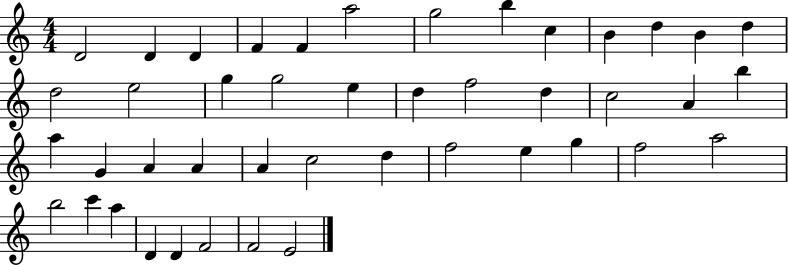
D4/h D4/q D4/q F4/q F4/q A5/h G5/h B5/q C5/q B4/q D5/q B4/q D5/q D5/h E5/h G5/q G5/h E5/q D5/q F5/h D5/q C5/h A4/q B5/q A5/q G4/q A4/q A4/q A4/q C5/h D5/q F5/h E5/q G5/q F5/h A5/h B5/h C6/q A5/q D4/q D4/q F4/h F4/h E4/h